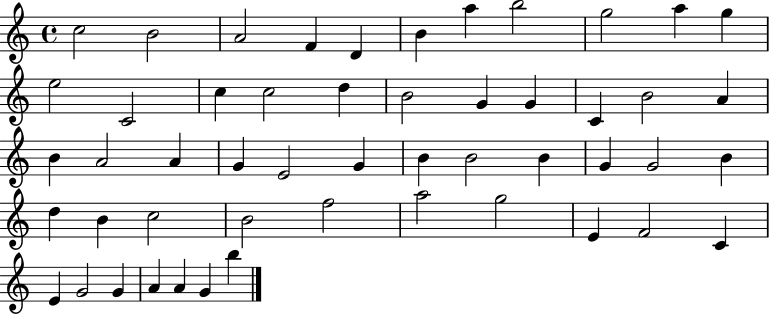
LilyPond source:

{
  \clef treble
  \time 4/4
  \defaultTimeSignature
  \key c \major
  c''2 b'2 | a'2 f'4 d'4 | b'4 a''4 b''2 | g''2 a''4 g''4 | \break e''2 c'2 | c''4 c''2 d''4 | b'2 g'4 g'4 | c'4 b'2 a'4 | \break b'4 a'2 a'4 | g'4 e'2 g'4 | b'4 b'2 b'4 | g'4 g'2 b'4 | \break d''4 b'4 c''2 | b'2 f''2 | a''2 g''2 | e'4 f'2 c'4 | \break e'4 g'2 g'4 | a'4 a'4 g'4 b''4 | \bar "|."
}